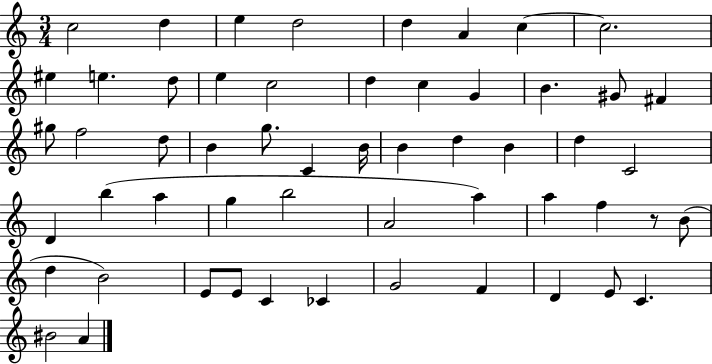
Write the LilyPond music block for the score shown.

{
  \clef treble
  \numericTimeSignature
  \time 3/4
  \key c \major
  c''2 d''4 | e''4 d''2 | d''4 a'4 c''4~ | c''2. | \break eis''4 e''4. d''8 | e''4 c''2 | d''4 c''4 g'4 | b'4. gis'8 fis'4 | \break gis''8 f''2 d''8 | b'4 g''8. c'4 b'16 | b'4 d''4 b'4 | d''4 c'2 | \break d'4 b''4( a''4 | g''4 b''2 | a'2 a''4) | a''4 f''4 r8 b'8( | \break d''4 b'2) | e'8 e'8 c'4 ces'4 | g'2 f'4 | d'4 e'8 c'4. | \break bis'2 a'4 | \bar "|."
}